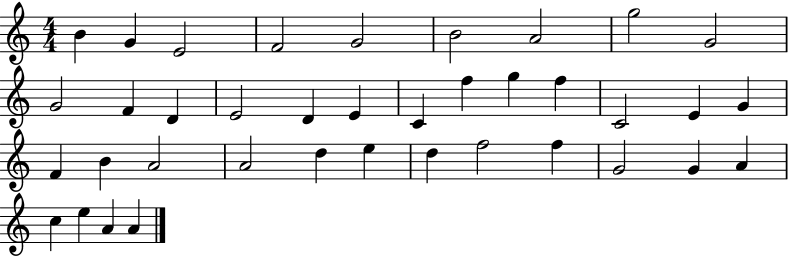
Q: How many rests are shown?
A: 0